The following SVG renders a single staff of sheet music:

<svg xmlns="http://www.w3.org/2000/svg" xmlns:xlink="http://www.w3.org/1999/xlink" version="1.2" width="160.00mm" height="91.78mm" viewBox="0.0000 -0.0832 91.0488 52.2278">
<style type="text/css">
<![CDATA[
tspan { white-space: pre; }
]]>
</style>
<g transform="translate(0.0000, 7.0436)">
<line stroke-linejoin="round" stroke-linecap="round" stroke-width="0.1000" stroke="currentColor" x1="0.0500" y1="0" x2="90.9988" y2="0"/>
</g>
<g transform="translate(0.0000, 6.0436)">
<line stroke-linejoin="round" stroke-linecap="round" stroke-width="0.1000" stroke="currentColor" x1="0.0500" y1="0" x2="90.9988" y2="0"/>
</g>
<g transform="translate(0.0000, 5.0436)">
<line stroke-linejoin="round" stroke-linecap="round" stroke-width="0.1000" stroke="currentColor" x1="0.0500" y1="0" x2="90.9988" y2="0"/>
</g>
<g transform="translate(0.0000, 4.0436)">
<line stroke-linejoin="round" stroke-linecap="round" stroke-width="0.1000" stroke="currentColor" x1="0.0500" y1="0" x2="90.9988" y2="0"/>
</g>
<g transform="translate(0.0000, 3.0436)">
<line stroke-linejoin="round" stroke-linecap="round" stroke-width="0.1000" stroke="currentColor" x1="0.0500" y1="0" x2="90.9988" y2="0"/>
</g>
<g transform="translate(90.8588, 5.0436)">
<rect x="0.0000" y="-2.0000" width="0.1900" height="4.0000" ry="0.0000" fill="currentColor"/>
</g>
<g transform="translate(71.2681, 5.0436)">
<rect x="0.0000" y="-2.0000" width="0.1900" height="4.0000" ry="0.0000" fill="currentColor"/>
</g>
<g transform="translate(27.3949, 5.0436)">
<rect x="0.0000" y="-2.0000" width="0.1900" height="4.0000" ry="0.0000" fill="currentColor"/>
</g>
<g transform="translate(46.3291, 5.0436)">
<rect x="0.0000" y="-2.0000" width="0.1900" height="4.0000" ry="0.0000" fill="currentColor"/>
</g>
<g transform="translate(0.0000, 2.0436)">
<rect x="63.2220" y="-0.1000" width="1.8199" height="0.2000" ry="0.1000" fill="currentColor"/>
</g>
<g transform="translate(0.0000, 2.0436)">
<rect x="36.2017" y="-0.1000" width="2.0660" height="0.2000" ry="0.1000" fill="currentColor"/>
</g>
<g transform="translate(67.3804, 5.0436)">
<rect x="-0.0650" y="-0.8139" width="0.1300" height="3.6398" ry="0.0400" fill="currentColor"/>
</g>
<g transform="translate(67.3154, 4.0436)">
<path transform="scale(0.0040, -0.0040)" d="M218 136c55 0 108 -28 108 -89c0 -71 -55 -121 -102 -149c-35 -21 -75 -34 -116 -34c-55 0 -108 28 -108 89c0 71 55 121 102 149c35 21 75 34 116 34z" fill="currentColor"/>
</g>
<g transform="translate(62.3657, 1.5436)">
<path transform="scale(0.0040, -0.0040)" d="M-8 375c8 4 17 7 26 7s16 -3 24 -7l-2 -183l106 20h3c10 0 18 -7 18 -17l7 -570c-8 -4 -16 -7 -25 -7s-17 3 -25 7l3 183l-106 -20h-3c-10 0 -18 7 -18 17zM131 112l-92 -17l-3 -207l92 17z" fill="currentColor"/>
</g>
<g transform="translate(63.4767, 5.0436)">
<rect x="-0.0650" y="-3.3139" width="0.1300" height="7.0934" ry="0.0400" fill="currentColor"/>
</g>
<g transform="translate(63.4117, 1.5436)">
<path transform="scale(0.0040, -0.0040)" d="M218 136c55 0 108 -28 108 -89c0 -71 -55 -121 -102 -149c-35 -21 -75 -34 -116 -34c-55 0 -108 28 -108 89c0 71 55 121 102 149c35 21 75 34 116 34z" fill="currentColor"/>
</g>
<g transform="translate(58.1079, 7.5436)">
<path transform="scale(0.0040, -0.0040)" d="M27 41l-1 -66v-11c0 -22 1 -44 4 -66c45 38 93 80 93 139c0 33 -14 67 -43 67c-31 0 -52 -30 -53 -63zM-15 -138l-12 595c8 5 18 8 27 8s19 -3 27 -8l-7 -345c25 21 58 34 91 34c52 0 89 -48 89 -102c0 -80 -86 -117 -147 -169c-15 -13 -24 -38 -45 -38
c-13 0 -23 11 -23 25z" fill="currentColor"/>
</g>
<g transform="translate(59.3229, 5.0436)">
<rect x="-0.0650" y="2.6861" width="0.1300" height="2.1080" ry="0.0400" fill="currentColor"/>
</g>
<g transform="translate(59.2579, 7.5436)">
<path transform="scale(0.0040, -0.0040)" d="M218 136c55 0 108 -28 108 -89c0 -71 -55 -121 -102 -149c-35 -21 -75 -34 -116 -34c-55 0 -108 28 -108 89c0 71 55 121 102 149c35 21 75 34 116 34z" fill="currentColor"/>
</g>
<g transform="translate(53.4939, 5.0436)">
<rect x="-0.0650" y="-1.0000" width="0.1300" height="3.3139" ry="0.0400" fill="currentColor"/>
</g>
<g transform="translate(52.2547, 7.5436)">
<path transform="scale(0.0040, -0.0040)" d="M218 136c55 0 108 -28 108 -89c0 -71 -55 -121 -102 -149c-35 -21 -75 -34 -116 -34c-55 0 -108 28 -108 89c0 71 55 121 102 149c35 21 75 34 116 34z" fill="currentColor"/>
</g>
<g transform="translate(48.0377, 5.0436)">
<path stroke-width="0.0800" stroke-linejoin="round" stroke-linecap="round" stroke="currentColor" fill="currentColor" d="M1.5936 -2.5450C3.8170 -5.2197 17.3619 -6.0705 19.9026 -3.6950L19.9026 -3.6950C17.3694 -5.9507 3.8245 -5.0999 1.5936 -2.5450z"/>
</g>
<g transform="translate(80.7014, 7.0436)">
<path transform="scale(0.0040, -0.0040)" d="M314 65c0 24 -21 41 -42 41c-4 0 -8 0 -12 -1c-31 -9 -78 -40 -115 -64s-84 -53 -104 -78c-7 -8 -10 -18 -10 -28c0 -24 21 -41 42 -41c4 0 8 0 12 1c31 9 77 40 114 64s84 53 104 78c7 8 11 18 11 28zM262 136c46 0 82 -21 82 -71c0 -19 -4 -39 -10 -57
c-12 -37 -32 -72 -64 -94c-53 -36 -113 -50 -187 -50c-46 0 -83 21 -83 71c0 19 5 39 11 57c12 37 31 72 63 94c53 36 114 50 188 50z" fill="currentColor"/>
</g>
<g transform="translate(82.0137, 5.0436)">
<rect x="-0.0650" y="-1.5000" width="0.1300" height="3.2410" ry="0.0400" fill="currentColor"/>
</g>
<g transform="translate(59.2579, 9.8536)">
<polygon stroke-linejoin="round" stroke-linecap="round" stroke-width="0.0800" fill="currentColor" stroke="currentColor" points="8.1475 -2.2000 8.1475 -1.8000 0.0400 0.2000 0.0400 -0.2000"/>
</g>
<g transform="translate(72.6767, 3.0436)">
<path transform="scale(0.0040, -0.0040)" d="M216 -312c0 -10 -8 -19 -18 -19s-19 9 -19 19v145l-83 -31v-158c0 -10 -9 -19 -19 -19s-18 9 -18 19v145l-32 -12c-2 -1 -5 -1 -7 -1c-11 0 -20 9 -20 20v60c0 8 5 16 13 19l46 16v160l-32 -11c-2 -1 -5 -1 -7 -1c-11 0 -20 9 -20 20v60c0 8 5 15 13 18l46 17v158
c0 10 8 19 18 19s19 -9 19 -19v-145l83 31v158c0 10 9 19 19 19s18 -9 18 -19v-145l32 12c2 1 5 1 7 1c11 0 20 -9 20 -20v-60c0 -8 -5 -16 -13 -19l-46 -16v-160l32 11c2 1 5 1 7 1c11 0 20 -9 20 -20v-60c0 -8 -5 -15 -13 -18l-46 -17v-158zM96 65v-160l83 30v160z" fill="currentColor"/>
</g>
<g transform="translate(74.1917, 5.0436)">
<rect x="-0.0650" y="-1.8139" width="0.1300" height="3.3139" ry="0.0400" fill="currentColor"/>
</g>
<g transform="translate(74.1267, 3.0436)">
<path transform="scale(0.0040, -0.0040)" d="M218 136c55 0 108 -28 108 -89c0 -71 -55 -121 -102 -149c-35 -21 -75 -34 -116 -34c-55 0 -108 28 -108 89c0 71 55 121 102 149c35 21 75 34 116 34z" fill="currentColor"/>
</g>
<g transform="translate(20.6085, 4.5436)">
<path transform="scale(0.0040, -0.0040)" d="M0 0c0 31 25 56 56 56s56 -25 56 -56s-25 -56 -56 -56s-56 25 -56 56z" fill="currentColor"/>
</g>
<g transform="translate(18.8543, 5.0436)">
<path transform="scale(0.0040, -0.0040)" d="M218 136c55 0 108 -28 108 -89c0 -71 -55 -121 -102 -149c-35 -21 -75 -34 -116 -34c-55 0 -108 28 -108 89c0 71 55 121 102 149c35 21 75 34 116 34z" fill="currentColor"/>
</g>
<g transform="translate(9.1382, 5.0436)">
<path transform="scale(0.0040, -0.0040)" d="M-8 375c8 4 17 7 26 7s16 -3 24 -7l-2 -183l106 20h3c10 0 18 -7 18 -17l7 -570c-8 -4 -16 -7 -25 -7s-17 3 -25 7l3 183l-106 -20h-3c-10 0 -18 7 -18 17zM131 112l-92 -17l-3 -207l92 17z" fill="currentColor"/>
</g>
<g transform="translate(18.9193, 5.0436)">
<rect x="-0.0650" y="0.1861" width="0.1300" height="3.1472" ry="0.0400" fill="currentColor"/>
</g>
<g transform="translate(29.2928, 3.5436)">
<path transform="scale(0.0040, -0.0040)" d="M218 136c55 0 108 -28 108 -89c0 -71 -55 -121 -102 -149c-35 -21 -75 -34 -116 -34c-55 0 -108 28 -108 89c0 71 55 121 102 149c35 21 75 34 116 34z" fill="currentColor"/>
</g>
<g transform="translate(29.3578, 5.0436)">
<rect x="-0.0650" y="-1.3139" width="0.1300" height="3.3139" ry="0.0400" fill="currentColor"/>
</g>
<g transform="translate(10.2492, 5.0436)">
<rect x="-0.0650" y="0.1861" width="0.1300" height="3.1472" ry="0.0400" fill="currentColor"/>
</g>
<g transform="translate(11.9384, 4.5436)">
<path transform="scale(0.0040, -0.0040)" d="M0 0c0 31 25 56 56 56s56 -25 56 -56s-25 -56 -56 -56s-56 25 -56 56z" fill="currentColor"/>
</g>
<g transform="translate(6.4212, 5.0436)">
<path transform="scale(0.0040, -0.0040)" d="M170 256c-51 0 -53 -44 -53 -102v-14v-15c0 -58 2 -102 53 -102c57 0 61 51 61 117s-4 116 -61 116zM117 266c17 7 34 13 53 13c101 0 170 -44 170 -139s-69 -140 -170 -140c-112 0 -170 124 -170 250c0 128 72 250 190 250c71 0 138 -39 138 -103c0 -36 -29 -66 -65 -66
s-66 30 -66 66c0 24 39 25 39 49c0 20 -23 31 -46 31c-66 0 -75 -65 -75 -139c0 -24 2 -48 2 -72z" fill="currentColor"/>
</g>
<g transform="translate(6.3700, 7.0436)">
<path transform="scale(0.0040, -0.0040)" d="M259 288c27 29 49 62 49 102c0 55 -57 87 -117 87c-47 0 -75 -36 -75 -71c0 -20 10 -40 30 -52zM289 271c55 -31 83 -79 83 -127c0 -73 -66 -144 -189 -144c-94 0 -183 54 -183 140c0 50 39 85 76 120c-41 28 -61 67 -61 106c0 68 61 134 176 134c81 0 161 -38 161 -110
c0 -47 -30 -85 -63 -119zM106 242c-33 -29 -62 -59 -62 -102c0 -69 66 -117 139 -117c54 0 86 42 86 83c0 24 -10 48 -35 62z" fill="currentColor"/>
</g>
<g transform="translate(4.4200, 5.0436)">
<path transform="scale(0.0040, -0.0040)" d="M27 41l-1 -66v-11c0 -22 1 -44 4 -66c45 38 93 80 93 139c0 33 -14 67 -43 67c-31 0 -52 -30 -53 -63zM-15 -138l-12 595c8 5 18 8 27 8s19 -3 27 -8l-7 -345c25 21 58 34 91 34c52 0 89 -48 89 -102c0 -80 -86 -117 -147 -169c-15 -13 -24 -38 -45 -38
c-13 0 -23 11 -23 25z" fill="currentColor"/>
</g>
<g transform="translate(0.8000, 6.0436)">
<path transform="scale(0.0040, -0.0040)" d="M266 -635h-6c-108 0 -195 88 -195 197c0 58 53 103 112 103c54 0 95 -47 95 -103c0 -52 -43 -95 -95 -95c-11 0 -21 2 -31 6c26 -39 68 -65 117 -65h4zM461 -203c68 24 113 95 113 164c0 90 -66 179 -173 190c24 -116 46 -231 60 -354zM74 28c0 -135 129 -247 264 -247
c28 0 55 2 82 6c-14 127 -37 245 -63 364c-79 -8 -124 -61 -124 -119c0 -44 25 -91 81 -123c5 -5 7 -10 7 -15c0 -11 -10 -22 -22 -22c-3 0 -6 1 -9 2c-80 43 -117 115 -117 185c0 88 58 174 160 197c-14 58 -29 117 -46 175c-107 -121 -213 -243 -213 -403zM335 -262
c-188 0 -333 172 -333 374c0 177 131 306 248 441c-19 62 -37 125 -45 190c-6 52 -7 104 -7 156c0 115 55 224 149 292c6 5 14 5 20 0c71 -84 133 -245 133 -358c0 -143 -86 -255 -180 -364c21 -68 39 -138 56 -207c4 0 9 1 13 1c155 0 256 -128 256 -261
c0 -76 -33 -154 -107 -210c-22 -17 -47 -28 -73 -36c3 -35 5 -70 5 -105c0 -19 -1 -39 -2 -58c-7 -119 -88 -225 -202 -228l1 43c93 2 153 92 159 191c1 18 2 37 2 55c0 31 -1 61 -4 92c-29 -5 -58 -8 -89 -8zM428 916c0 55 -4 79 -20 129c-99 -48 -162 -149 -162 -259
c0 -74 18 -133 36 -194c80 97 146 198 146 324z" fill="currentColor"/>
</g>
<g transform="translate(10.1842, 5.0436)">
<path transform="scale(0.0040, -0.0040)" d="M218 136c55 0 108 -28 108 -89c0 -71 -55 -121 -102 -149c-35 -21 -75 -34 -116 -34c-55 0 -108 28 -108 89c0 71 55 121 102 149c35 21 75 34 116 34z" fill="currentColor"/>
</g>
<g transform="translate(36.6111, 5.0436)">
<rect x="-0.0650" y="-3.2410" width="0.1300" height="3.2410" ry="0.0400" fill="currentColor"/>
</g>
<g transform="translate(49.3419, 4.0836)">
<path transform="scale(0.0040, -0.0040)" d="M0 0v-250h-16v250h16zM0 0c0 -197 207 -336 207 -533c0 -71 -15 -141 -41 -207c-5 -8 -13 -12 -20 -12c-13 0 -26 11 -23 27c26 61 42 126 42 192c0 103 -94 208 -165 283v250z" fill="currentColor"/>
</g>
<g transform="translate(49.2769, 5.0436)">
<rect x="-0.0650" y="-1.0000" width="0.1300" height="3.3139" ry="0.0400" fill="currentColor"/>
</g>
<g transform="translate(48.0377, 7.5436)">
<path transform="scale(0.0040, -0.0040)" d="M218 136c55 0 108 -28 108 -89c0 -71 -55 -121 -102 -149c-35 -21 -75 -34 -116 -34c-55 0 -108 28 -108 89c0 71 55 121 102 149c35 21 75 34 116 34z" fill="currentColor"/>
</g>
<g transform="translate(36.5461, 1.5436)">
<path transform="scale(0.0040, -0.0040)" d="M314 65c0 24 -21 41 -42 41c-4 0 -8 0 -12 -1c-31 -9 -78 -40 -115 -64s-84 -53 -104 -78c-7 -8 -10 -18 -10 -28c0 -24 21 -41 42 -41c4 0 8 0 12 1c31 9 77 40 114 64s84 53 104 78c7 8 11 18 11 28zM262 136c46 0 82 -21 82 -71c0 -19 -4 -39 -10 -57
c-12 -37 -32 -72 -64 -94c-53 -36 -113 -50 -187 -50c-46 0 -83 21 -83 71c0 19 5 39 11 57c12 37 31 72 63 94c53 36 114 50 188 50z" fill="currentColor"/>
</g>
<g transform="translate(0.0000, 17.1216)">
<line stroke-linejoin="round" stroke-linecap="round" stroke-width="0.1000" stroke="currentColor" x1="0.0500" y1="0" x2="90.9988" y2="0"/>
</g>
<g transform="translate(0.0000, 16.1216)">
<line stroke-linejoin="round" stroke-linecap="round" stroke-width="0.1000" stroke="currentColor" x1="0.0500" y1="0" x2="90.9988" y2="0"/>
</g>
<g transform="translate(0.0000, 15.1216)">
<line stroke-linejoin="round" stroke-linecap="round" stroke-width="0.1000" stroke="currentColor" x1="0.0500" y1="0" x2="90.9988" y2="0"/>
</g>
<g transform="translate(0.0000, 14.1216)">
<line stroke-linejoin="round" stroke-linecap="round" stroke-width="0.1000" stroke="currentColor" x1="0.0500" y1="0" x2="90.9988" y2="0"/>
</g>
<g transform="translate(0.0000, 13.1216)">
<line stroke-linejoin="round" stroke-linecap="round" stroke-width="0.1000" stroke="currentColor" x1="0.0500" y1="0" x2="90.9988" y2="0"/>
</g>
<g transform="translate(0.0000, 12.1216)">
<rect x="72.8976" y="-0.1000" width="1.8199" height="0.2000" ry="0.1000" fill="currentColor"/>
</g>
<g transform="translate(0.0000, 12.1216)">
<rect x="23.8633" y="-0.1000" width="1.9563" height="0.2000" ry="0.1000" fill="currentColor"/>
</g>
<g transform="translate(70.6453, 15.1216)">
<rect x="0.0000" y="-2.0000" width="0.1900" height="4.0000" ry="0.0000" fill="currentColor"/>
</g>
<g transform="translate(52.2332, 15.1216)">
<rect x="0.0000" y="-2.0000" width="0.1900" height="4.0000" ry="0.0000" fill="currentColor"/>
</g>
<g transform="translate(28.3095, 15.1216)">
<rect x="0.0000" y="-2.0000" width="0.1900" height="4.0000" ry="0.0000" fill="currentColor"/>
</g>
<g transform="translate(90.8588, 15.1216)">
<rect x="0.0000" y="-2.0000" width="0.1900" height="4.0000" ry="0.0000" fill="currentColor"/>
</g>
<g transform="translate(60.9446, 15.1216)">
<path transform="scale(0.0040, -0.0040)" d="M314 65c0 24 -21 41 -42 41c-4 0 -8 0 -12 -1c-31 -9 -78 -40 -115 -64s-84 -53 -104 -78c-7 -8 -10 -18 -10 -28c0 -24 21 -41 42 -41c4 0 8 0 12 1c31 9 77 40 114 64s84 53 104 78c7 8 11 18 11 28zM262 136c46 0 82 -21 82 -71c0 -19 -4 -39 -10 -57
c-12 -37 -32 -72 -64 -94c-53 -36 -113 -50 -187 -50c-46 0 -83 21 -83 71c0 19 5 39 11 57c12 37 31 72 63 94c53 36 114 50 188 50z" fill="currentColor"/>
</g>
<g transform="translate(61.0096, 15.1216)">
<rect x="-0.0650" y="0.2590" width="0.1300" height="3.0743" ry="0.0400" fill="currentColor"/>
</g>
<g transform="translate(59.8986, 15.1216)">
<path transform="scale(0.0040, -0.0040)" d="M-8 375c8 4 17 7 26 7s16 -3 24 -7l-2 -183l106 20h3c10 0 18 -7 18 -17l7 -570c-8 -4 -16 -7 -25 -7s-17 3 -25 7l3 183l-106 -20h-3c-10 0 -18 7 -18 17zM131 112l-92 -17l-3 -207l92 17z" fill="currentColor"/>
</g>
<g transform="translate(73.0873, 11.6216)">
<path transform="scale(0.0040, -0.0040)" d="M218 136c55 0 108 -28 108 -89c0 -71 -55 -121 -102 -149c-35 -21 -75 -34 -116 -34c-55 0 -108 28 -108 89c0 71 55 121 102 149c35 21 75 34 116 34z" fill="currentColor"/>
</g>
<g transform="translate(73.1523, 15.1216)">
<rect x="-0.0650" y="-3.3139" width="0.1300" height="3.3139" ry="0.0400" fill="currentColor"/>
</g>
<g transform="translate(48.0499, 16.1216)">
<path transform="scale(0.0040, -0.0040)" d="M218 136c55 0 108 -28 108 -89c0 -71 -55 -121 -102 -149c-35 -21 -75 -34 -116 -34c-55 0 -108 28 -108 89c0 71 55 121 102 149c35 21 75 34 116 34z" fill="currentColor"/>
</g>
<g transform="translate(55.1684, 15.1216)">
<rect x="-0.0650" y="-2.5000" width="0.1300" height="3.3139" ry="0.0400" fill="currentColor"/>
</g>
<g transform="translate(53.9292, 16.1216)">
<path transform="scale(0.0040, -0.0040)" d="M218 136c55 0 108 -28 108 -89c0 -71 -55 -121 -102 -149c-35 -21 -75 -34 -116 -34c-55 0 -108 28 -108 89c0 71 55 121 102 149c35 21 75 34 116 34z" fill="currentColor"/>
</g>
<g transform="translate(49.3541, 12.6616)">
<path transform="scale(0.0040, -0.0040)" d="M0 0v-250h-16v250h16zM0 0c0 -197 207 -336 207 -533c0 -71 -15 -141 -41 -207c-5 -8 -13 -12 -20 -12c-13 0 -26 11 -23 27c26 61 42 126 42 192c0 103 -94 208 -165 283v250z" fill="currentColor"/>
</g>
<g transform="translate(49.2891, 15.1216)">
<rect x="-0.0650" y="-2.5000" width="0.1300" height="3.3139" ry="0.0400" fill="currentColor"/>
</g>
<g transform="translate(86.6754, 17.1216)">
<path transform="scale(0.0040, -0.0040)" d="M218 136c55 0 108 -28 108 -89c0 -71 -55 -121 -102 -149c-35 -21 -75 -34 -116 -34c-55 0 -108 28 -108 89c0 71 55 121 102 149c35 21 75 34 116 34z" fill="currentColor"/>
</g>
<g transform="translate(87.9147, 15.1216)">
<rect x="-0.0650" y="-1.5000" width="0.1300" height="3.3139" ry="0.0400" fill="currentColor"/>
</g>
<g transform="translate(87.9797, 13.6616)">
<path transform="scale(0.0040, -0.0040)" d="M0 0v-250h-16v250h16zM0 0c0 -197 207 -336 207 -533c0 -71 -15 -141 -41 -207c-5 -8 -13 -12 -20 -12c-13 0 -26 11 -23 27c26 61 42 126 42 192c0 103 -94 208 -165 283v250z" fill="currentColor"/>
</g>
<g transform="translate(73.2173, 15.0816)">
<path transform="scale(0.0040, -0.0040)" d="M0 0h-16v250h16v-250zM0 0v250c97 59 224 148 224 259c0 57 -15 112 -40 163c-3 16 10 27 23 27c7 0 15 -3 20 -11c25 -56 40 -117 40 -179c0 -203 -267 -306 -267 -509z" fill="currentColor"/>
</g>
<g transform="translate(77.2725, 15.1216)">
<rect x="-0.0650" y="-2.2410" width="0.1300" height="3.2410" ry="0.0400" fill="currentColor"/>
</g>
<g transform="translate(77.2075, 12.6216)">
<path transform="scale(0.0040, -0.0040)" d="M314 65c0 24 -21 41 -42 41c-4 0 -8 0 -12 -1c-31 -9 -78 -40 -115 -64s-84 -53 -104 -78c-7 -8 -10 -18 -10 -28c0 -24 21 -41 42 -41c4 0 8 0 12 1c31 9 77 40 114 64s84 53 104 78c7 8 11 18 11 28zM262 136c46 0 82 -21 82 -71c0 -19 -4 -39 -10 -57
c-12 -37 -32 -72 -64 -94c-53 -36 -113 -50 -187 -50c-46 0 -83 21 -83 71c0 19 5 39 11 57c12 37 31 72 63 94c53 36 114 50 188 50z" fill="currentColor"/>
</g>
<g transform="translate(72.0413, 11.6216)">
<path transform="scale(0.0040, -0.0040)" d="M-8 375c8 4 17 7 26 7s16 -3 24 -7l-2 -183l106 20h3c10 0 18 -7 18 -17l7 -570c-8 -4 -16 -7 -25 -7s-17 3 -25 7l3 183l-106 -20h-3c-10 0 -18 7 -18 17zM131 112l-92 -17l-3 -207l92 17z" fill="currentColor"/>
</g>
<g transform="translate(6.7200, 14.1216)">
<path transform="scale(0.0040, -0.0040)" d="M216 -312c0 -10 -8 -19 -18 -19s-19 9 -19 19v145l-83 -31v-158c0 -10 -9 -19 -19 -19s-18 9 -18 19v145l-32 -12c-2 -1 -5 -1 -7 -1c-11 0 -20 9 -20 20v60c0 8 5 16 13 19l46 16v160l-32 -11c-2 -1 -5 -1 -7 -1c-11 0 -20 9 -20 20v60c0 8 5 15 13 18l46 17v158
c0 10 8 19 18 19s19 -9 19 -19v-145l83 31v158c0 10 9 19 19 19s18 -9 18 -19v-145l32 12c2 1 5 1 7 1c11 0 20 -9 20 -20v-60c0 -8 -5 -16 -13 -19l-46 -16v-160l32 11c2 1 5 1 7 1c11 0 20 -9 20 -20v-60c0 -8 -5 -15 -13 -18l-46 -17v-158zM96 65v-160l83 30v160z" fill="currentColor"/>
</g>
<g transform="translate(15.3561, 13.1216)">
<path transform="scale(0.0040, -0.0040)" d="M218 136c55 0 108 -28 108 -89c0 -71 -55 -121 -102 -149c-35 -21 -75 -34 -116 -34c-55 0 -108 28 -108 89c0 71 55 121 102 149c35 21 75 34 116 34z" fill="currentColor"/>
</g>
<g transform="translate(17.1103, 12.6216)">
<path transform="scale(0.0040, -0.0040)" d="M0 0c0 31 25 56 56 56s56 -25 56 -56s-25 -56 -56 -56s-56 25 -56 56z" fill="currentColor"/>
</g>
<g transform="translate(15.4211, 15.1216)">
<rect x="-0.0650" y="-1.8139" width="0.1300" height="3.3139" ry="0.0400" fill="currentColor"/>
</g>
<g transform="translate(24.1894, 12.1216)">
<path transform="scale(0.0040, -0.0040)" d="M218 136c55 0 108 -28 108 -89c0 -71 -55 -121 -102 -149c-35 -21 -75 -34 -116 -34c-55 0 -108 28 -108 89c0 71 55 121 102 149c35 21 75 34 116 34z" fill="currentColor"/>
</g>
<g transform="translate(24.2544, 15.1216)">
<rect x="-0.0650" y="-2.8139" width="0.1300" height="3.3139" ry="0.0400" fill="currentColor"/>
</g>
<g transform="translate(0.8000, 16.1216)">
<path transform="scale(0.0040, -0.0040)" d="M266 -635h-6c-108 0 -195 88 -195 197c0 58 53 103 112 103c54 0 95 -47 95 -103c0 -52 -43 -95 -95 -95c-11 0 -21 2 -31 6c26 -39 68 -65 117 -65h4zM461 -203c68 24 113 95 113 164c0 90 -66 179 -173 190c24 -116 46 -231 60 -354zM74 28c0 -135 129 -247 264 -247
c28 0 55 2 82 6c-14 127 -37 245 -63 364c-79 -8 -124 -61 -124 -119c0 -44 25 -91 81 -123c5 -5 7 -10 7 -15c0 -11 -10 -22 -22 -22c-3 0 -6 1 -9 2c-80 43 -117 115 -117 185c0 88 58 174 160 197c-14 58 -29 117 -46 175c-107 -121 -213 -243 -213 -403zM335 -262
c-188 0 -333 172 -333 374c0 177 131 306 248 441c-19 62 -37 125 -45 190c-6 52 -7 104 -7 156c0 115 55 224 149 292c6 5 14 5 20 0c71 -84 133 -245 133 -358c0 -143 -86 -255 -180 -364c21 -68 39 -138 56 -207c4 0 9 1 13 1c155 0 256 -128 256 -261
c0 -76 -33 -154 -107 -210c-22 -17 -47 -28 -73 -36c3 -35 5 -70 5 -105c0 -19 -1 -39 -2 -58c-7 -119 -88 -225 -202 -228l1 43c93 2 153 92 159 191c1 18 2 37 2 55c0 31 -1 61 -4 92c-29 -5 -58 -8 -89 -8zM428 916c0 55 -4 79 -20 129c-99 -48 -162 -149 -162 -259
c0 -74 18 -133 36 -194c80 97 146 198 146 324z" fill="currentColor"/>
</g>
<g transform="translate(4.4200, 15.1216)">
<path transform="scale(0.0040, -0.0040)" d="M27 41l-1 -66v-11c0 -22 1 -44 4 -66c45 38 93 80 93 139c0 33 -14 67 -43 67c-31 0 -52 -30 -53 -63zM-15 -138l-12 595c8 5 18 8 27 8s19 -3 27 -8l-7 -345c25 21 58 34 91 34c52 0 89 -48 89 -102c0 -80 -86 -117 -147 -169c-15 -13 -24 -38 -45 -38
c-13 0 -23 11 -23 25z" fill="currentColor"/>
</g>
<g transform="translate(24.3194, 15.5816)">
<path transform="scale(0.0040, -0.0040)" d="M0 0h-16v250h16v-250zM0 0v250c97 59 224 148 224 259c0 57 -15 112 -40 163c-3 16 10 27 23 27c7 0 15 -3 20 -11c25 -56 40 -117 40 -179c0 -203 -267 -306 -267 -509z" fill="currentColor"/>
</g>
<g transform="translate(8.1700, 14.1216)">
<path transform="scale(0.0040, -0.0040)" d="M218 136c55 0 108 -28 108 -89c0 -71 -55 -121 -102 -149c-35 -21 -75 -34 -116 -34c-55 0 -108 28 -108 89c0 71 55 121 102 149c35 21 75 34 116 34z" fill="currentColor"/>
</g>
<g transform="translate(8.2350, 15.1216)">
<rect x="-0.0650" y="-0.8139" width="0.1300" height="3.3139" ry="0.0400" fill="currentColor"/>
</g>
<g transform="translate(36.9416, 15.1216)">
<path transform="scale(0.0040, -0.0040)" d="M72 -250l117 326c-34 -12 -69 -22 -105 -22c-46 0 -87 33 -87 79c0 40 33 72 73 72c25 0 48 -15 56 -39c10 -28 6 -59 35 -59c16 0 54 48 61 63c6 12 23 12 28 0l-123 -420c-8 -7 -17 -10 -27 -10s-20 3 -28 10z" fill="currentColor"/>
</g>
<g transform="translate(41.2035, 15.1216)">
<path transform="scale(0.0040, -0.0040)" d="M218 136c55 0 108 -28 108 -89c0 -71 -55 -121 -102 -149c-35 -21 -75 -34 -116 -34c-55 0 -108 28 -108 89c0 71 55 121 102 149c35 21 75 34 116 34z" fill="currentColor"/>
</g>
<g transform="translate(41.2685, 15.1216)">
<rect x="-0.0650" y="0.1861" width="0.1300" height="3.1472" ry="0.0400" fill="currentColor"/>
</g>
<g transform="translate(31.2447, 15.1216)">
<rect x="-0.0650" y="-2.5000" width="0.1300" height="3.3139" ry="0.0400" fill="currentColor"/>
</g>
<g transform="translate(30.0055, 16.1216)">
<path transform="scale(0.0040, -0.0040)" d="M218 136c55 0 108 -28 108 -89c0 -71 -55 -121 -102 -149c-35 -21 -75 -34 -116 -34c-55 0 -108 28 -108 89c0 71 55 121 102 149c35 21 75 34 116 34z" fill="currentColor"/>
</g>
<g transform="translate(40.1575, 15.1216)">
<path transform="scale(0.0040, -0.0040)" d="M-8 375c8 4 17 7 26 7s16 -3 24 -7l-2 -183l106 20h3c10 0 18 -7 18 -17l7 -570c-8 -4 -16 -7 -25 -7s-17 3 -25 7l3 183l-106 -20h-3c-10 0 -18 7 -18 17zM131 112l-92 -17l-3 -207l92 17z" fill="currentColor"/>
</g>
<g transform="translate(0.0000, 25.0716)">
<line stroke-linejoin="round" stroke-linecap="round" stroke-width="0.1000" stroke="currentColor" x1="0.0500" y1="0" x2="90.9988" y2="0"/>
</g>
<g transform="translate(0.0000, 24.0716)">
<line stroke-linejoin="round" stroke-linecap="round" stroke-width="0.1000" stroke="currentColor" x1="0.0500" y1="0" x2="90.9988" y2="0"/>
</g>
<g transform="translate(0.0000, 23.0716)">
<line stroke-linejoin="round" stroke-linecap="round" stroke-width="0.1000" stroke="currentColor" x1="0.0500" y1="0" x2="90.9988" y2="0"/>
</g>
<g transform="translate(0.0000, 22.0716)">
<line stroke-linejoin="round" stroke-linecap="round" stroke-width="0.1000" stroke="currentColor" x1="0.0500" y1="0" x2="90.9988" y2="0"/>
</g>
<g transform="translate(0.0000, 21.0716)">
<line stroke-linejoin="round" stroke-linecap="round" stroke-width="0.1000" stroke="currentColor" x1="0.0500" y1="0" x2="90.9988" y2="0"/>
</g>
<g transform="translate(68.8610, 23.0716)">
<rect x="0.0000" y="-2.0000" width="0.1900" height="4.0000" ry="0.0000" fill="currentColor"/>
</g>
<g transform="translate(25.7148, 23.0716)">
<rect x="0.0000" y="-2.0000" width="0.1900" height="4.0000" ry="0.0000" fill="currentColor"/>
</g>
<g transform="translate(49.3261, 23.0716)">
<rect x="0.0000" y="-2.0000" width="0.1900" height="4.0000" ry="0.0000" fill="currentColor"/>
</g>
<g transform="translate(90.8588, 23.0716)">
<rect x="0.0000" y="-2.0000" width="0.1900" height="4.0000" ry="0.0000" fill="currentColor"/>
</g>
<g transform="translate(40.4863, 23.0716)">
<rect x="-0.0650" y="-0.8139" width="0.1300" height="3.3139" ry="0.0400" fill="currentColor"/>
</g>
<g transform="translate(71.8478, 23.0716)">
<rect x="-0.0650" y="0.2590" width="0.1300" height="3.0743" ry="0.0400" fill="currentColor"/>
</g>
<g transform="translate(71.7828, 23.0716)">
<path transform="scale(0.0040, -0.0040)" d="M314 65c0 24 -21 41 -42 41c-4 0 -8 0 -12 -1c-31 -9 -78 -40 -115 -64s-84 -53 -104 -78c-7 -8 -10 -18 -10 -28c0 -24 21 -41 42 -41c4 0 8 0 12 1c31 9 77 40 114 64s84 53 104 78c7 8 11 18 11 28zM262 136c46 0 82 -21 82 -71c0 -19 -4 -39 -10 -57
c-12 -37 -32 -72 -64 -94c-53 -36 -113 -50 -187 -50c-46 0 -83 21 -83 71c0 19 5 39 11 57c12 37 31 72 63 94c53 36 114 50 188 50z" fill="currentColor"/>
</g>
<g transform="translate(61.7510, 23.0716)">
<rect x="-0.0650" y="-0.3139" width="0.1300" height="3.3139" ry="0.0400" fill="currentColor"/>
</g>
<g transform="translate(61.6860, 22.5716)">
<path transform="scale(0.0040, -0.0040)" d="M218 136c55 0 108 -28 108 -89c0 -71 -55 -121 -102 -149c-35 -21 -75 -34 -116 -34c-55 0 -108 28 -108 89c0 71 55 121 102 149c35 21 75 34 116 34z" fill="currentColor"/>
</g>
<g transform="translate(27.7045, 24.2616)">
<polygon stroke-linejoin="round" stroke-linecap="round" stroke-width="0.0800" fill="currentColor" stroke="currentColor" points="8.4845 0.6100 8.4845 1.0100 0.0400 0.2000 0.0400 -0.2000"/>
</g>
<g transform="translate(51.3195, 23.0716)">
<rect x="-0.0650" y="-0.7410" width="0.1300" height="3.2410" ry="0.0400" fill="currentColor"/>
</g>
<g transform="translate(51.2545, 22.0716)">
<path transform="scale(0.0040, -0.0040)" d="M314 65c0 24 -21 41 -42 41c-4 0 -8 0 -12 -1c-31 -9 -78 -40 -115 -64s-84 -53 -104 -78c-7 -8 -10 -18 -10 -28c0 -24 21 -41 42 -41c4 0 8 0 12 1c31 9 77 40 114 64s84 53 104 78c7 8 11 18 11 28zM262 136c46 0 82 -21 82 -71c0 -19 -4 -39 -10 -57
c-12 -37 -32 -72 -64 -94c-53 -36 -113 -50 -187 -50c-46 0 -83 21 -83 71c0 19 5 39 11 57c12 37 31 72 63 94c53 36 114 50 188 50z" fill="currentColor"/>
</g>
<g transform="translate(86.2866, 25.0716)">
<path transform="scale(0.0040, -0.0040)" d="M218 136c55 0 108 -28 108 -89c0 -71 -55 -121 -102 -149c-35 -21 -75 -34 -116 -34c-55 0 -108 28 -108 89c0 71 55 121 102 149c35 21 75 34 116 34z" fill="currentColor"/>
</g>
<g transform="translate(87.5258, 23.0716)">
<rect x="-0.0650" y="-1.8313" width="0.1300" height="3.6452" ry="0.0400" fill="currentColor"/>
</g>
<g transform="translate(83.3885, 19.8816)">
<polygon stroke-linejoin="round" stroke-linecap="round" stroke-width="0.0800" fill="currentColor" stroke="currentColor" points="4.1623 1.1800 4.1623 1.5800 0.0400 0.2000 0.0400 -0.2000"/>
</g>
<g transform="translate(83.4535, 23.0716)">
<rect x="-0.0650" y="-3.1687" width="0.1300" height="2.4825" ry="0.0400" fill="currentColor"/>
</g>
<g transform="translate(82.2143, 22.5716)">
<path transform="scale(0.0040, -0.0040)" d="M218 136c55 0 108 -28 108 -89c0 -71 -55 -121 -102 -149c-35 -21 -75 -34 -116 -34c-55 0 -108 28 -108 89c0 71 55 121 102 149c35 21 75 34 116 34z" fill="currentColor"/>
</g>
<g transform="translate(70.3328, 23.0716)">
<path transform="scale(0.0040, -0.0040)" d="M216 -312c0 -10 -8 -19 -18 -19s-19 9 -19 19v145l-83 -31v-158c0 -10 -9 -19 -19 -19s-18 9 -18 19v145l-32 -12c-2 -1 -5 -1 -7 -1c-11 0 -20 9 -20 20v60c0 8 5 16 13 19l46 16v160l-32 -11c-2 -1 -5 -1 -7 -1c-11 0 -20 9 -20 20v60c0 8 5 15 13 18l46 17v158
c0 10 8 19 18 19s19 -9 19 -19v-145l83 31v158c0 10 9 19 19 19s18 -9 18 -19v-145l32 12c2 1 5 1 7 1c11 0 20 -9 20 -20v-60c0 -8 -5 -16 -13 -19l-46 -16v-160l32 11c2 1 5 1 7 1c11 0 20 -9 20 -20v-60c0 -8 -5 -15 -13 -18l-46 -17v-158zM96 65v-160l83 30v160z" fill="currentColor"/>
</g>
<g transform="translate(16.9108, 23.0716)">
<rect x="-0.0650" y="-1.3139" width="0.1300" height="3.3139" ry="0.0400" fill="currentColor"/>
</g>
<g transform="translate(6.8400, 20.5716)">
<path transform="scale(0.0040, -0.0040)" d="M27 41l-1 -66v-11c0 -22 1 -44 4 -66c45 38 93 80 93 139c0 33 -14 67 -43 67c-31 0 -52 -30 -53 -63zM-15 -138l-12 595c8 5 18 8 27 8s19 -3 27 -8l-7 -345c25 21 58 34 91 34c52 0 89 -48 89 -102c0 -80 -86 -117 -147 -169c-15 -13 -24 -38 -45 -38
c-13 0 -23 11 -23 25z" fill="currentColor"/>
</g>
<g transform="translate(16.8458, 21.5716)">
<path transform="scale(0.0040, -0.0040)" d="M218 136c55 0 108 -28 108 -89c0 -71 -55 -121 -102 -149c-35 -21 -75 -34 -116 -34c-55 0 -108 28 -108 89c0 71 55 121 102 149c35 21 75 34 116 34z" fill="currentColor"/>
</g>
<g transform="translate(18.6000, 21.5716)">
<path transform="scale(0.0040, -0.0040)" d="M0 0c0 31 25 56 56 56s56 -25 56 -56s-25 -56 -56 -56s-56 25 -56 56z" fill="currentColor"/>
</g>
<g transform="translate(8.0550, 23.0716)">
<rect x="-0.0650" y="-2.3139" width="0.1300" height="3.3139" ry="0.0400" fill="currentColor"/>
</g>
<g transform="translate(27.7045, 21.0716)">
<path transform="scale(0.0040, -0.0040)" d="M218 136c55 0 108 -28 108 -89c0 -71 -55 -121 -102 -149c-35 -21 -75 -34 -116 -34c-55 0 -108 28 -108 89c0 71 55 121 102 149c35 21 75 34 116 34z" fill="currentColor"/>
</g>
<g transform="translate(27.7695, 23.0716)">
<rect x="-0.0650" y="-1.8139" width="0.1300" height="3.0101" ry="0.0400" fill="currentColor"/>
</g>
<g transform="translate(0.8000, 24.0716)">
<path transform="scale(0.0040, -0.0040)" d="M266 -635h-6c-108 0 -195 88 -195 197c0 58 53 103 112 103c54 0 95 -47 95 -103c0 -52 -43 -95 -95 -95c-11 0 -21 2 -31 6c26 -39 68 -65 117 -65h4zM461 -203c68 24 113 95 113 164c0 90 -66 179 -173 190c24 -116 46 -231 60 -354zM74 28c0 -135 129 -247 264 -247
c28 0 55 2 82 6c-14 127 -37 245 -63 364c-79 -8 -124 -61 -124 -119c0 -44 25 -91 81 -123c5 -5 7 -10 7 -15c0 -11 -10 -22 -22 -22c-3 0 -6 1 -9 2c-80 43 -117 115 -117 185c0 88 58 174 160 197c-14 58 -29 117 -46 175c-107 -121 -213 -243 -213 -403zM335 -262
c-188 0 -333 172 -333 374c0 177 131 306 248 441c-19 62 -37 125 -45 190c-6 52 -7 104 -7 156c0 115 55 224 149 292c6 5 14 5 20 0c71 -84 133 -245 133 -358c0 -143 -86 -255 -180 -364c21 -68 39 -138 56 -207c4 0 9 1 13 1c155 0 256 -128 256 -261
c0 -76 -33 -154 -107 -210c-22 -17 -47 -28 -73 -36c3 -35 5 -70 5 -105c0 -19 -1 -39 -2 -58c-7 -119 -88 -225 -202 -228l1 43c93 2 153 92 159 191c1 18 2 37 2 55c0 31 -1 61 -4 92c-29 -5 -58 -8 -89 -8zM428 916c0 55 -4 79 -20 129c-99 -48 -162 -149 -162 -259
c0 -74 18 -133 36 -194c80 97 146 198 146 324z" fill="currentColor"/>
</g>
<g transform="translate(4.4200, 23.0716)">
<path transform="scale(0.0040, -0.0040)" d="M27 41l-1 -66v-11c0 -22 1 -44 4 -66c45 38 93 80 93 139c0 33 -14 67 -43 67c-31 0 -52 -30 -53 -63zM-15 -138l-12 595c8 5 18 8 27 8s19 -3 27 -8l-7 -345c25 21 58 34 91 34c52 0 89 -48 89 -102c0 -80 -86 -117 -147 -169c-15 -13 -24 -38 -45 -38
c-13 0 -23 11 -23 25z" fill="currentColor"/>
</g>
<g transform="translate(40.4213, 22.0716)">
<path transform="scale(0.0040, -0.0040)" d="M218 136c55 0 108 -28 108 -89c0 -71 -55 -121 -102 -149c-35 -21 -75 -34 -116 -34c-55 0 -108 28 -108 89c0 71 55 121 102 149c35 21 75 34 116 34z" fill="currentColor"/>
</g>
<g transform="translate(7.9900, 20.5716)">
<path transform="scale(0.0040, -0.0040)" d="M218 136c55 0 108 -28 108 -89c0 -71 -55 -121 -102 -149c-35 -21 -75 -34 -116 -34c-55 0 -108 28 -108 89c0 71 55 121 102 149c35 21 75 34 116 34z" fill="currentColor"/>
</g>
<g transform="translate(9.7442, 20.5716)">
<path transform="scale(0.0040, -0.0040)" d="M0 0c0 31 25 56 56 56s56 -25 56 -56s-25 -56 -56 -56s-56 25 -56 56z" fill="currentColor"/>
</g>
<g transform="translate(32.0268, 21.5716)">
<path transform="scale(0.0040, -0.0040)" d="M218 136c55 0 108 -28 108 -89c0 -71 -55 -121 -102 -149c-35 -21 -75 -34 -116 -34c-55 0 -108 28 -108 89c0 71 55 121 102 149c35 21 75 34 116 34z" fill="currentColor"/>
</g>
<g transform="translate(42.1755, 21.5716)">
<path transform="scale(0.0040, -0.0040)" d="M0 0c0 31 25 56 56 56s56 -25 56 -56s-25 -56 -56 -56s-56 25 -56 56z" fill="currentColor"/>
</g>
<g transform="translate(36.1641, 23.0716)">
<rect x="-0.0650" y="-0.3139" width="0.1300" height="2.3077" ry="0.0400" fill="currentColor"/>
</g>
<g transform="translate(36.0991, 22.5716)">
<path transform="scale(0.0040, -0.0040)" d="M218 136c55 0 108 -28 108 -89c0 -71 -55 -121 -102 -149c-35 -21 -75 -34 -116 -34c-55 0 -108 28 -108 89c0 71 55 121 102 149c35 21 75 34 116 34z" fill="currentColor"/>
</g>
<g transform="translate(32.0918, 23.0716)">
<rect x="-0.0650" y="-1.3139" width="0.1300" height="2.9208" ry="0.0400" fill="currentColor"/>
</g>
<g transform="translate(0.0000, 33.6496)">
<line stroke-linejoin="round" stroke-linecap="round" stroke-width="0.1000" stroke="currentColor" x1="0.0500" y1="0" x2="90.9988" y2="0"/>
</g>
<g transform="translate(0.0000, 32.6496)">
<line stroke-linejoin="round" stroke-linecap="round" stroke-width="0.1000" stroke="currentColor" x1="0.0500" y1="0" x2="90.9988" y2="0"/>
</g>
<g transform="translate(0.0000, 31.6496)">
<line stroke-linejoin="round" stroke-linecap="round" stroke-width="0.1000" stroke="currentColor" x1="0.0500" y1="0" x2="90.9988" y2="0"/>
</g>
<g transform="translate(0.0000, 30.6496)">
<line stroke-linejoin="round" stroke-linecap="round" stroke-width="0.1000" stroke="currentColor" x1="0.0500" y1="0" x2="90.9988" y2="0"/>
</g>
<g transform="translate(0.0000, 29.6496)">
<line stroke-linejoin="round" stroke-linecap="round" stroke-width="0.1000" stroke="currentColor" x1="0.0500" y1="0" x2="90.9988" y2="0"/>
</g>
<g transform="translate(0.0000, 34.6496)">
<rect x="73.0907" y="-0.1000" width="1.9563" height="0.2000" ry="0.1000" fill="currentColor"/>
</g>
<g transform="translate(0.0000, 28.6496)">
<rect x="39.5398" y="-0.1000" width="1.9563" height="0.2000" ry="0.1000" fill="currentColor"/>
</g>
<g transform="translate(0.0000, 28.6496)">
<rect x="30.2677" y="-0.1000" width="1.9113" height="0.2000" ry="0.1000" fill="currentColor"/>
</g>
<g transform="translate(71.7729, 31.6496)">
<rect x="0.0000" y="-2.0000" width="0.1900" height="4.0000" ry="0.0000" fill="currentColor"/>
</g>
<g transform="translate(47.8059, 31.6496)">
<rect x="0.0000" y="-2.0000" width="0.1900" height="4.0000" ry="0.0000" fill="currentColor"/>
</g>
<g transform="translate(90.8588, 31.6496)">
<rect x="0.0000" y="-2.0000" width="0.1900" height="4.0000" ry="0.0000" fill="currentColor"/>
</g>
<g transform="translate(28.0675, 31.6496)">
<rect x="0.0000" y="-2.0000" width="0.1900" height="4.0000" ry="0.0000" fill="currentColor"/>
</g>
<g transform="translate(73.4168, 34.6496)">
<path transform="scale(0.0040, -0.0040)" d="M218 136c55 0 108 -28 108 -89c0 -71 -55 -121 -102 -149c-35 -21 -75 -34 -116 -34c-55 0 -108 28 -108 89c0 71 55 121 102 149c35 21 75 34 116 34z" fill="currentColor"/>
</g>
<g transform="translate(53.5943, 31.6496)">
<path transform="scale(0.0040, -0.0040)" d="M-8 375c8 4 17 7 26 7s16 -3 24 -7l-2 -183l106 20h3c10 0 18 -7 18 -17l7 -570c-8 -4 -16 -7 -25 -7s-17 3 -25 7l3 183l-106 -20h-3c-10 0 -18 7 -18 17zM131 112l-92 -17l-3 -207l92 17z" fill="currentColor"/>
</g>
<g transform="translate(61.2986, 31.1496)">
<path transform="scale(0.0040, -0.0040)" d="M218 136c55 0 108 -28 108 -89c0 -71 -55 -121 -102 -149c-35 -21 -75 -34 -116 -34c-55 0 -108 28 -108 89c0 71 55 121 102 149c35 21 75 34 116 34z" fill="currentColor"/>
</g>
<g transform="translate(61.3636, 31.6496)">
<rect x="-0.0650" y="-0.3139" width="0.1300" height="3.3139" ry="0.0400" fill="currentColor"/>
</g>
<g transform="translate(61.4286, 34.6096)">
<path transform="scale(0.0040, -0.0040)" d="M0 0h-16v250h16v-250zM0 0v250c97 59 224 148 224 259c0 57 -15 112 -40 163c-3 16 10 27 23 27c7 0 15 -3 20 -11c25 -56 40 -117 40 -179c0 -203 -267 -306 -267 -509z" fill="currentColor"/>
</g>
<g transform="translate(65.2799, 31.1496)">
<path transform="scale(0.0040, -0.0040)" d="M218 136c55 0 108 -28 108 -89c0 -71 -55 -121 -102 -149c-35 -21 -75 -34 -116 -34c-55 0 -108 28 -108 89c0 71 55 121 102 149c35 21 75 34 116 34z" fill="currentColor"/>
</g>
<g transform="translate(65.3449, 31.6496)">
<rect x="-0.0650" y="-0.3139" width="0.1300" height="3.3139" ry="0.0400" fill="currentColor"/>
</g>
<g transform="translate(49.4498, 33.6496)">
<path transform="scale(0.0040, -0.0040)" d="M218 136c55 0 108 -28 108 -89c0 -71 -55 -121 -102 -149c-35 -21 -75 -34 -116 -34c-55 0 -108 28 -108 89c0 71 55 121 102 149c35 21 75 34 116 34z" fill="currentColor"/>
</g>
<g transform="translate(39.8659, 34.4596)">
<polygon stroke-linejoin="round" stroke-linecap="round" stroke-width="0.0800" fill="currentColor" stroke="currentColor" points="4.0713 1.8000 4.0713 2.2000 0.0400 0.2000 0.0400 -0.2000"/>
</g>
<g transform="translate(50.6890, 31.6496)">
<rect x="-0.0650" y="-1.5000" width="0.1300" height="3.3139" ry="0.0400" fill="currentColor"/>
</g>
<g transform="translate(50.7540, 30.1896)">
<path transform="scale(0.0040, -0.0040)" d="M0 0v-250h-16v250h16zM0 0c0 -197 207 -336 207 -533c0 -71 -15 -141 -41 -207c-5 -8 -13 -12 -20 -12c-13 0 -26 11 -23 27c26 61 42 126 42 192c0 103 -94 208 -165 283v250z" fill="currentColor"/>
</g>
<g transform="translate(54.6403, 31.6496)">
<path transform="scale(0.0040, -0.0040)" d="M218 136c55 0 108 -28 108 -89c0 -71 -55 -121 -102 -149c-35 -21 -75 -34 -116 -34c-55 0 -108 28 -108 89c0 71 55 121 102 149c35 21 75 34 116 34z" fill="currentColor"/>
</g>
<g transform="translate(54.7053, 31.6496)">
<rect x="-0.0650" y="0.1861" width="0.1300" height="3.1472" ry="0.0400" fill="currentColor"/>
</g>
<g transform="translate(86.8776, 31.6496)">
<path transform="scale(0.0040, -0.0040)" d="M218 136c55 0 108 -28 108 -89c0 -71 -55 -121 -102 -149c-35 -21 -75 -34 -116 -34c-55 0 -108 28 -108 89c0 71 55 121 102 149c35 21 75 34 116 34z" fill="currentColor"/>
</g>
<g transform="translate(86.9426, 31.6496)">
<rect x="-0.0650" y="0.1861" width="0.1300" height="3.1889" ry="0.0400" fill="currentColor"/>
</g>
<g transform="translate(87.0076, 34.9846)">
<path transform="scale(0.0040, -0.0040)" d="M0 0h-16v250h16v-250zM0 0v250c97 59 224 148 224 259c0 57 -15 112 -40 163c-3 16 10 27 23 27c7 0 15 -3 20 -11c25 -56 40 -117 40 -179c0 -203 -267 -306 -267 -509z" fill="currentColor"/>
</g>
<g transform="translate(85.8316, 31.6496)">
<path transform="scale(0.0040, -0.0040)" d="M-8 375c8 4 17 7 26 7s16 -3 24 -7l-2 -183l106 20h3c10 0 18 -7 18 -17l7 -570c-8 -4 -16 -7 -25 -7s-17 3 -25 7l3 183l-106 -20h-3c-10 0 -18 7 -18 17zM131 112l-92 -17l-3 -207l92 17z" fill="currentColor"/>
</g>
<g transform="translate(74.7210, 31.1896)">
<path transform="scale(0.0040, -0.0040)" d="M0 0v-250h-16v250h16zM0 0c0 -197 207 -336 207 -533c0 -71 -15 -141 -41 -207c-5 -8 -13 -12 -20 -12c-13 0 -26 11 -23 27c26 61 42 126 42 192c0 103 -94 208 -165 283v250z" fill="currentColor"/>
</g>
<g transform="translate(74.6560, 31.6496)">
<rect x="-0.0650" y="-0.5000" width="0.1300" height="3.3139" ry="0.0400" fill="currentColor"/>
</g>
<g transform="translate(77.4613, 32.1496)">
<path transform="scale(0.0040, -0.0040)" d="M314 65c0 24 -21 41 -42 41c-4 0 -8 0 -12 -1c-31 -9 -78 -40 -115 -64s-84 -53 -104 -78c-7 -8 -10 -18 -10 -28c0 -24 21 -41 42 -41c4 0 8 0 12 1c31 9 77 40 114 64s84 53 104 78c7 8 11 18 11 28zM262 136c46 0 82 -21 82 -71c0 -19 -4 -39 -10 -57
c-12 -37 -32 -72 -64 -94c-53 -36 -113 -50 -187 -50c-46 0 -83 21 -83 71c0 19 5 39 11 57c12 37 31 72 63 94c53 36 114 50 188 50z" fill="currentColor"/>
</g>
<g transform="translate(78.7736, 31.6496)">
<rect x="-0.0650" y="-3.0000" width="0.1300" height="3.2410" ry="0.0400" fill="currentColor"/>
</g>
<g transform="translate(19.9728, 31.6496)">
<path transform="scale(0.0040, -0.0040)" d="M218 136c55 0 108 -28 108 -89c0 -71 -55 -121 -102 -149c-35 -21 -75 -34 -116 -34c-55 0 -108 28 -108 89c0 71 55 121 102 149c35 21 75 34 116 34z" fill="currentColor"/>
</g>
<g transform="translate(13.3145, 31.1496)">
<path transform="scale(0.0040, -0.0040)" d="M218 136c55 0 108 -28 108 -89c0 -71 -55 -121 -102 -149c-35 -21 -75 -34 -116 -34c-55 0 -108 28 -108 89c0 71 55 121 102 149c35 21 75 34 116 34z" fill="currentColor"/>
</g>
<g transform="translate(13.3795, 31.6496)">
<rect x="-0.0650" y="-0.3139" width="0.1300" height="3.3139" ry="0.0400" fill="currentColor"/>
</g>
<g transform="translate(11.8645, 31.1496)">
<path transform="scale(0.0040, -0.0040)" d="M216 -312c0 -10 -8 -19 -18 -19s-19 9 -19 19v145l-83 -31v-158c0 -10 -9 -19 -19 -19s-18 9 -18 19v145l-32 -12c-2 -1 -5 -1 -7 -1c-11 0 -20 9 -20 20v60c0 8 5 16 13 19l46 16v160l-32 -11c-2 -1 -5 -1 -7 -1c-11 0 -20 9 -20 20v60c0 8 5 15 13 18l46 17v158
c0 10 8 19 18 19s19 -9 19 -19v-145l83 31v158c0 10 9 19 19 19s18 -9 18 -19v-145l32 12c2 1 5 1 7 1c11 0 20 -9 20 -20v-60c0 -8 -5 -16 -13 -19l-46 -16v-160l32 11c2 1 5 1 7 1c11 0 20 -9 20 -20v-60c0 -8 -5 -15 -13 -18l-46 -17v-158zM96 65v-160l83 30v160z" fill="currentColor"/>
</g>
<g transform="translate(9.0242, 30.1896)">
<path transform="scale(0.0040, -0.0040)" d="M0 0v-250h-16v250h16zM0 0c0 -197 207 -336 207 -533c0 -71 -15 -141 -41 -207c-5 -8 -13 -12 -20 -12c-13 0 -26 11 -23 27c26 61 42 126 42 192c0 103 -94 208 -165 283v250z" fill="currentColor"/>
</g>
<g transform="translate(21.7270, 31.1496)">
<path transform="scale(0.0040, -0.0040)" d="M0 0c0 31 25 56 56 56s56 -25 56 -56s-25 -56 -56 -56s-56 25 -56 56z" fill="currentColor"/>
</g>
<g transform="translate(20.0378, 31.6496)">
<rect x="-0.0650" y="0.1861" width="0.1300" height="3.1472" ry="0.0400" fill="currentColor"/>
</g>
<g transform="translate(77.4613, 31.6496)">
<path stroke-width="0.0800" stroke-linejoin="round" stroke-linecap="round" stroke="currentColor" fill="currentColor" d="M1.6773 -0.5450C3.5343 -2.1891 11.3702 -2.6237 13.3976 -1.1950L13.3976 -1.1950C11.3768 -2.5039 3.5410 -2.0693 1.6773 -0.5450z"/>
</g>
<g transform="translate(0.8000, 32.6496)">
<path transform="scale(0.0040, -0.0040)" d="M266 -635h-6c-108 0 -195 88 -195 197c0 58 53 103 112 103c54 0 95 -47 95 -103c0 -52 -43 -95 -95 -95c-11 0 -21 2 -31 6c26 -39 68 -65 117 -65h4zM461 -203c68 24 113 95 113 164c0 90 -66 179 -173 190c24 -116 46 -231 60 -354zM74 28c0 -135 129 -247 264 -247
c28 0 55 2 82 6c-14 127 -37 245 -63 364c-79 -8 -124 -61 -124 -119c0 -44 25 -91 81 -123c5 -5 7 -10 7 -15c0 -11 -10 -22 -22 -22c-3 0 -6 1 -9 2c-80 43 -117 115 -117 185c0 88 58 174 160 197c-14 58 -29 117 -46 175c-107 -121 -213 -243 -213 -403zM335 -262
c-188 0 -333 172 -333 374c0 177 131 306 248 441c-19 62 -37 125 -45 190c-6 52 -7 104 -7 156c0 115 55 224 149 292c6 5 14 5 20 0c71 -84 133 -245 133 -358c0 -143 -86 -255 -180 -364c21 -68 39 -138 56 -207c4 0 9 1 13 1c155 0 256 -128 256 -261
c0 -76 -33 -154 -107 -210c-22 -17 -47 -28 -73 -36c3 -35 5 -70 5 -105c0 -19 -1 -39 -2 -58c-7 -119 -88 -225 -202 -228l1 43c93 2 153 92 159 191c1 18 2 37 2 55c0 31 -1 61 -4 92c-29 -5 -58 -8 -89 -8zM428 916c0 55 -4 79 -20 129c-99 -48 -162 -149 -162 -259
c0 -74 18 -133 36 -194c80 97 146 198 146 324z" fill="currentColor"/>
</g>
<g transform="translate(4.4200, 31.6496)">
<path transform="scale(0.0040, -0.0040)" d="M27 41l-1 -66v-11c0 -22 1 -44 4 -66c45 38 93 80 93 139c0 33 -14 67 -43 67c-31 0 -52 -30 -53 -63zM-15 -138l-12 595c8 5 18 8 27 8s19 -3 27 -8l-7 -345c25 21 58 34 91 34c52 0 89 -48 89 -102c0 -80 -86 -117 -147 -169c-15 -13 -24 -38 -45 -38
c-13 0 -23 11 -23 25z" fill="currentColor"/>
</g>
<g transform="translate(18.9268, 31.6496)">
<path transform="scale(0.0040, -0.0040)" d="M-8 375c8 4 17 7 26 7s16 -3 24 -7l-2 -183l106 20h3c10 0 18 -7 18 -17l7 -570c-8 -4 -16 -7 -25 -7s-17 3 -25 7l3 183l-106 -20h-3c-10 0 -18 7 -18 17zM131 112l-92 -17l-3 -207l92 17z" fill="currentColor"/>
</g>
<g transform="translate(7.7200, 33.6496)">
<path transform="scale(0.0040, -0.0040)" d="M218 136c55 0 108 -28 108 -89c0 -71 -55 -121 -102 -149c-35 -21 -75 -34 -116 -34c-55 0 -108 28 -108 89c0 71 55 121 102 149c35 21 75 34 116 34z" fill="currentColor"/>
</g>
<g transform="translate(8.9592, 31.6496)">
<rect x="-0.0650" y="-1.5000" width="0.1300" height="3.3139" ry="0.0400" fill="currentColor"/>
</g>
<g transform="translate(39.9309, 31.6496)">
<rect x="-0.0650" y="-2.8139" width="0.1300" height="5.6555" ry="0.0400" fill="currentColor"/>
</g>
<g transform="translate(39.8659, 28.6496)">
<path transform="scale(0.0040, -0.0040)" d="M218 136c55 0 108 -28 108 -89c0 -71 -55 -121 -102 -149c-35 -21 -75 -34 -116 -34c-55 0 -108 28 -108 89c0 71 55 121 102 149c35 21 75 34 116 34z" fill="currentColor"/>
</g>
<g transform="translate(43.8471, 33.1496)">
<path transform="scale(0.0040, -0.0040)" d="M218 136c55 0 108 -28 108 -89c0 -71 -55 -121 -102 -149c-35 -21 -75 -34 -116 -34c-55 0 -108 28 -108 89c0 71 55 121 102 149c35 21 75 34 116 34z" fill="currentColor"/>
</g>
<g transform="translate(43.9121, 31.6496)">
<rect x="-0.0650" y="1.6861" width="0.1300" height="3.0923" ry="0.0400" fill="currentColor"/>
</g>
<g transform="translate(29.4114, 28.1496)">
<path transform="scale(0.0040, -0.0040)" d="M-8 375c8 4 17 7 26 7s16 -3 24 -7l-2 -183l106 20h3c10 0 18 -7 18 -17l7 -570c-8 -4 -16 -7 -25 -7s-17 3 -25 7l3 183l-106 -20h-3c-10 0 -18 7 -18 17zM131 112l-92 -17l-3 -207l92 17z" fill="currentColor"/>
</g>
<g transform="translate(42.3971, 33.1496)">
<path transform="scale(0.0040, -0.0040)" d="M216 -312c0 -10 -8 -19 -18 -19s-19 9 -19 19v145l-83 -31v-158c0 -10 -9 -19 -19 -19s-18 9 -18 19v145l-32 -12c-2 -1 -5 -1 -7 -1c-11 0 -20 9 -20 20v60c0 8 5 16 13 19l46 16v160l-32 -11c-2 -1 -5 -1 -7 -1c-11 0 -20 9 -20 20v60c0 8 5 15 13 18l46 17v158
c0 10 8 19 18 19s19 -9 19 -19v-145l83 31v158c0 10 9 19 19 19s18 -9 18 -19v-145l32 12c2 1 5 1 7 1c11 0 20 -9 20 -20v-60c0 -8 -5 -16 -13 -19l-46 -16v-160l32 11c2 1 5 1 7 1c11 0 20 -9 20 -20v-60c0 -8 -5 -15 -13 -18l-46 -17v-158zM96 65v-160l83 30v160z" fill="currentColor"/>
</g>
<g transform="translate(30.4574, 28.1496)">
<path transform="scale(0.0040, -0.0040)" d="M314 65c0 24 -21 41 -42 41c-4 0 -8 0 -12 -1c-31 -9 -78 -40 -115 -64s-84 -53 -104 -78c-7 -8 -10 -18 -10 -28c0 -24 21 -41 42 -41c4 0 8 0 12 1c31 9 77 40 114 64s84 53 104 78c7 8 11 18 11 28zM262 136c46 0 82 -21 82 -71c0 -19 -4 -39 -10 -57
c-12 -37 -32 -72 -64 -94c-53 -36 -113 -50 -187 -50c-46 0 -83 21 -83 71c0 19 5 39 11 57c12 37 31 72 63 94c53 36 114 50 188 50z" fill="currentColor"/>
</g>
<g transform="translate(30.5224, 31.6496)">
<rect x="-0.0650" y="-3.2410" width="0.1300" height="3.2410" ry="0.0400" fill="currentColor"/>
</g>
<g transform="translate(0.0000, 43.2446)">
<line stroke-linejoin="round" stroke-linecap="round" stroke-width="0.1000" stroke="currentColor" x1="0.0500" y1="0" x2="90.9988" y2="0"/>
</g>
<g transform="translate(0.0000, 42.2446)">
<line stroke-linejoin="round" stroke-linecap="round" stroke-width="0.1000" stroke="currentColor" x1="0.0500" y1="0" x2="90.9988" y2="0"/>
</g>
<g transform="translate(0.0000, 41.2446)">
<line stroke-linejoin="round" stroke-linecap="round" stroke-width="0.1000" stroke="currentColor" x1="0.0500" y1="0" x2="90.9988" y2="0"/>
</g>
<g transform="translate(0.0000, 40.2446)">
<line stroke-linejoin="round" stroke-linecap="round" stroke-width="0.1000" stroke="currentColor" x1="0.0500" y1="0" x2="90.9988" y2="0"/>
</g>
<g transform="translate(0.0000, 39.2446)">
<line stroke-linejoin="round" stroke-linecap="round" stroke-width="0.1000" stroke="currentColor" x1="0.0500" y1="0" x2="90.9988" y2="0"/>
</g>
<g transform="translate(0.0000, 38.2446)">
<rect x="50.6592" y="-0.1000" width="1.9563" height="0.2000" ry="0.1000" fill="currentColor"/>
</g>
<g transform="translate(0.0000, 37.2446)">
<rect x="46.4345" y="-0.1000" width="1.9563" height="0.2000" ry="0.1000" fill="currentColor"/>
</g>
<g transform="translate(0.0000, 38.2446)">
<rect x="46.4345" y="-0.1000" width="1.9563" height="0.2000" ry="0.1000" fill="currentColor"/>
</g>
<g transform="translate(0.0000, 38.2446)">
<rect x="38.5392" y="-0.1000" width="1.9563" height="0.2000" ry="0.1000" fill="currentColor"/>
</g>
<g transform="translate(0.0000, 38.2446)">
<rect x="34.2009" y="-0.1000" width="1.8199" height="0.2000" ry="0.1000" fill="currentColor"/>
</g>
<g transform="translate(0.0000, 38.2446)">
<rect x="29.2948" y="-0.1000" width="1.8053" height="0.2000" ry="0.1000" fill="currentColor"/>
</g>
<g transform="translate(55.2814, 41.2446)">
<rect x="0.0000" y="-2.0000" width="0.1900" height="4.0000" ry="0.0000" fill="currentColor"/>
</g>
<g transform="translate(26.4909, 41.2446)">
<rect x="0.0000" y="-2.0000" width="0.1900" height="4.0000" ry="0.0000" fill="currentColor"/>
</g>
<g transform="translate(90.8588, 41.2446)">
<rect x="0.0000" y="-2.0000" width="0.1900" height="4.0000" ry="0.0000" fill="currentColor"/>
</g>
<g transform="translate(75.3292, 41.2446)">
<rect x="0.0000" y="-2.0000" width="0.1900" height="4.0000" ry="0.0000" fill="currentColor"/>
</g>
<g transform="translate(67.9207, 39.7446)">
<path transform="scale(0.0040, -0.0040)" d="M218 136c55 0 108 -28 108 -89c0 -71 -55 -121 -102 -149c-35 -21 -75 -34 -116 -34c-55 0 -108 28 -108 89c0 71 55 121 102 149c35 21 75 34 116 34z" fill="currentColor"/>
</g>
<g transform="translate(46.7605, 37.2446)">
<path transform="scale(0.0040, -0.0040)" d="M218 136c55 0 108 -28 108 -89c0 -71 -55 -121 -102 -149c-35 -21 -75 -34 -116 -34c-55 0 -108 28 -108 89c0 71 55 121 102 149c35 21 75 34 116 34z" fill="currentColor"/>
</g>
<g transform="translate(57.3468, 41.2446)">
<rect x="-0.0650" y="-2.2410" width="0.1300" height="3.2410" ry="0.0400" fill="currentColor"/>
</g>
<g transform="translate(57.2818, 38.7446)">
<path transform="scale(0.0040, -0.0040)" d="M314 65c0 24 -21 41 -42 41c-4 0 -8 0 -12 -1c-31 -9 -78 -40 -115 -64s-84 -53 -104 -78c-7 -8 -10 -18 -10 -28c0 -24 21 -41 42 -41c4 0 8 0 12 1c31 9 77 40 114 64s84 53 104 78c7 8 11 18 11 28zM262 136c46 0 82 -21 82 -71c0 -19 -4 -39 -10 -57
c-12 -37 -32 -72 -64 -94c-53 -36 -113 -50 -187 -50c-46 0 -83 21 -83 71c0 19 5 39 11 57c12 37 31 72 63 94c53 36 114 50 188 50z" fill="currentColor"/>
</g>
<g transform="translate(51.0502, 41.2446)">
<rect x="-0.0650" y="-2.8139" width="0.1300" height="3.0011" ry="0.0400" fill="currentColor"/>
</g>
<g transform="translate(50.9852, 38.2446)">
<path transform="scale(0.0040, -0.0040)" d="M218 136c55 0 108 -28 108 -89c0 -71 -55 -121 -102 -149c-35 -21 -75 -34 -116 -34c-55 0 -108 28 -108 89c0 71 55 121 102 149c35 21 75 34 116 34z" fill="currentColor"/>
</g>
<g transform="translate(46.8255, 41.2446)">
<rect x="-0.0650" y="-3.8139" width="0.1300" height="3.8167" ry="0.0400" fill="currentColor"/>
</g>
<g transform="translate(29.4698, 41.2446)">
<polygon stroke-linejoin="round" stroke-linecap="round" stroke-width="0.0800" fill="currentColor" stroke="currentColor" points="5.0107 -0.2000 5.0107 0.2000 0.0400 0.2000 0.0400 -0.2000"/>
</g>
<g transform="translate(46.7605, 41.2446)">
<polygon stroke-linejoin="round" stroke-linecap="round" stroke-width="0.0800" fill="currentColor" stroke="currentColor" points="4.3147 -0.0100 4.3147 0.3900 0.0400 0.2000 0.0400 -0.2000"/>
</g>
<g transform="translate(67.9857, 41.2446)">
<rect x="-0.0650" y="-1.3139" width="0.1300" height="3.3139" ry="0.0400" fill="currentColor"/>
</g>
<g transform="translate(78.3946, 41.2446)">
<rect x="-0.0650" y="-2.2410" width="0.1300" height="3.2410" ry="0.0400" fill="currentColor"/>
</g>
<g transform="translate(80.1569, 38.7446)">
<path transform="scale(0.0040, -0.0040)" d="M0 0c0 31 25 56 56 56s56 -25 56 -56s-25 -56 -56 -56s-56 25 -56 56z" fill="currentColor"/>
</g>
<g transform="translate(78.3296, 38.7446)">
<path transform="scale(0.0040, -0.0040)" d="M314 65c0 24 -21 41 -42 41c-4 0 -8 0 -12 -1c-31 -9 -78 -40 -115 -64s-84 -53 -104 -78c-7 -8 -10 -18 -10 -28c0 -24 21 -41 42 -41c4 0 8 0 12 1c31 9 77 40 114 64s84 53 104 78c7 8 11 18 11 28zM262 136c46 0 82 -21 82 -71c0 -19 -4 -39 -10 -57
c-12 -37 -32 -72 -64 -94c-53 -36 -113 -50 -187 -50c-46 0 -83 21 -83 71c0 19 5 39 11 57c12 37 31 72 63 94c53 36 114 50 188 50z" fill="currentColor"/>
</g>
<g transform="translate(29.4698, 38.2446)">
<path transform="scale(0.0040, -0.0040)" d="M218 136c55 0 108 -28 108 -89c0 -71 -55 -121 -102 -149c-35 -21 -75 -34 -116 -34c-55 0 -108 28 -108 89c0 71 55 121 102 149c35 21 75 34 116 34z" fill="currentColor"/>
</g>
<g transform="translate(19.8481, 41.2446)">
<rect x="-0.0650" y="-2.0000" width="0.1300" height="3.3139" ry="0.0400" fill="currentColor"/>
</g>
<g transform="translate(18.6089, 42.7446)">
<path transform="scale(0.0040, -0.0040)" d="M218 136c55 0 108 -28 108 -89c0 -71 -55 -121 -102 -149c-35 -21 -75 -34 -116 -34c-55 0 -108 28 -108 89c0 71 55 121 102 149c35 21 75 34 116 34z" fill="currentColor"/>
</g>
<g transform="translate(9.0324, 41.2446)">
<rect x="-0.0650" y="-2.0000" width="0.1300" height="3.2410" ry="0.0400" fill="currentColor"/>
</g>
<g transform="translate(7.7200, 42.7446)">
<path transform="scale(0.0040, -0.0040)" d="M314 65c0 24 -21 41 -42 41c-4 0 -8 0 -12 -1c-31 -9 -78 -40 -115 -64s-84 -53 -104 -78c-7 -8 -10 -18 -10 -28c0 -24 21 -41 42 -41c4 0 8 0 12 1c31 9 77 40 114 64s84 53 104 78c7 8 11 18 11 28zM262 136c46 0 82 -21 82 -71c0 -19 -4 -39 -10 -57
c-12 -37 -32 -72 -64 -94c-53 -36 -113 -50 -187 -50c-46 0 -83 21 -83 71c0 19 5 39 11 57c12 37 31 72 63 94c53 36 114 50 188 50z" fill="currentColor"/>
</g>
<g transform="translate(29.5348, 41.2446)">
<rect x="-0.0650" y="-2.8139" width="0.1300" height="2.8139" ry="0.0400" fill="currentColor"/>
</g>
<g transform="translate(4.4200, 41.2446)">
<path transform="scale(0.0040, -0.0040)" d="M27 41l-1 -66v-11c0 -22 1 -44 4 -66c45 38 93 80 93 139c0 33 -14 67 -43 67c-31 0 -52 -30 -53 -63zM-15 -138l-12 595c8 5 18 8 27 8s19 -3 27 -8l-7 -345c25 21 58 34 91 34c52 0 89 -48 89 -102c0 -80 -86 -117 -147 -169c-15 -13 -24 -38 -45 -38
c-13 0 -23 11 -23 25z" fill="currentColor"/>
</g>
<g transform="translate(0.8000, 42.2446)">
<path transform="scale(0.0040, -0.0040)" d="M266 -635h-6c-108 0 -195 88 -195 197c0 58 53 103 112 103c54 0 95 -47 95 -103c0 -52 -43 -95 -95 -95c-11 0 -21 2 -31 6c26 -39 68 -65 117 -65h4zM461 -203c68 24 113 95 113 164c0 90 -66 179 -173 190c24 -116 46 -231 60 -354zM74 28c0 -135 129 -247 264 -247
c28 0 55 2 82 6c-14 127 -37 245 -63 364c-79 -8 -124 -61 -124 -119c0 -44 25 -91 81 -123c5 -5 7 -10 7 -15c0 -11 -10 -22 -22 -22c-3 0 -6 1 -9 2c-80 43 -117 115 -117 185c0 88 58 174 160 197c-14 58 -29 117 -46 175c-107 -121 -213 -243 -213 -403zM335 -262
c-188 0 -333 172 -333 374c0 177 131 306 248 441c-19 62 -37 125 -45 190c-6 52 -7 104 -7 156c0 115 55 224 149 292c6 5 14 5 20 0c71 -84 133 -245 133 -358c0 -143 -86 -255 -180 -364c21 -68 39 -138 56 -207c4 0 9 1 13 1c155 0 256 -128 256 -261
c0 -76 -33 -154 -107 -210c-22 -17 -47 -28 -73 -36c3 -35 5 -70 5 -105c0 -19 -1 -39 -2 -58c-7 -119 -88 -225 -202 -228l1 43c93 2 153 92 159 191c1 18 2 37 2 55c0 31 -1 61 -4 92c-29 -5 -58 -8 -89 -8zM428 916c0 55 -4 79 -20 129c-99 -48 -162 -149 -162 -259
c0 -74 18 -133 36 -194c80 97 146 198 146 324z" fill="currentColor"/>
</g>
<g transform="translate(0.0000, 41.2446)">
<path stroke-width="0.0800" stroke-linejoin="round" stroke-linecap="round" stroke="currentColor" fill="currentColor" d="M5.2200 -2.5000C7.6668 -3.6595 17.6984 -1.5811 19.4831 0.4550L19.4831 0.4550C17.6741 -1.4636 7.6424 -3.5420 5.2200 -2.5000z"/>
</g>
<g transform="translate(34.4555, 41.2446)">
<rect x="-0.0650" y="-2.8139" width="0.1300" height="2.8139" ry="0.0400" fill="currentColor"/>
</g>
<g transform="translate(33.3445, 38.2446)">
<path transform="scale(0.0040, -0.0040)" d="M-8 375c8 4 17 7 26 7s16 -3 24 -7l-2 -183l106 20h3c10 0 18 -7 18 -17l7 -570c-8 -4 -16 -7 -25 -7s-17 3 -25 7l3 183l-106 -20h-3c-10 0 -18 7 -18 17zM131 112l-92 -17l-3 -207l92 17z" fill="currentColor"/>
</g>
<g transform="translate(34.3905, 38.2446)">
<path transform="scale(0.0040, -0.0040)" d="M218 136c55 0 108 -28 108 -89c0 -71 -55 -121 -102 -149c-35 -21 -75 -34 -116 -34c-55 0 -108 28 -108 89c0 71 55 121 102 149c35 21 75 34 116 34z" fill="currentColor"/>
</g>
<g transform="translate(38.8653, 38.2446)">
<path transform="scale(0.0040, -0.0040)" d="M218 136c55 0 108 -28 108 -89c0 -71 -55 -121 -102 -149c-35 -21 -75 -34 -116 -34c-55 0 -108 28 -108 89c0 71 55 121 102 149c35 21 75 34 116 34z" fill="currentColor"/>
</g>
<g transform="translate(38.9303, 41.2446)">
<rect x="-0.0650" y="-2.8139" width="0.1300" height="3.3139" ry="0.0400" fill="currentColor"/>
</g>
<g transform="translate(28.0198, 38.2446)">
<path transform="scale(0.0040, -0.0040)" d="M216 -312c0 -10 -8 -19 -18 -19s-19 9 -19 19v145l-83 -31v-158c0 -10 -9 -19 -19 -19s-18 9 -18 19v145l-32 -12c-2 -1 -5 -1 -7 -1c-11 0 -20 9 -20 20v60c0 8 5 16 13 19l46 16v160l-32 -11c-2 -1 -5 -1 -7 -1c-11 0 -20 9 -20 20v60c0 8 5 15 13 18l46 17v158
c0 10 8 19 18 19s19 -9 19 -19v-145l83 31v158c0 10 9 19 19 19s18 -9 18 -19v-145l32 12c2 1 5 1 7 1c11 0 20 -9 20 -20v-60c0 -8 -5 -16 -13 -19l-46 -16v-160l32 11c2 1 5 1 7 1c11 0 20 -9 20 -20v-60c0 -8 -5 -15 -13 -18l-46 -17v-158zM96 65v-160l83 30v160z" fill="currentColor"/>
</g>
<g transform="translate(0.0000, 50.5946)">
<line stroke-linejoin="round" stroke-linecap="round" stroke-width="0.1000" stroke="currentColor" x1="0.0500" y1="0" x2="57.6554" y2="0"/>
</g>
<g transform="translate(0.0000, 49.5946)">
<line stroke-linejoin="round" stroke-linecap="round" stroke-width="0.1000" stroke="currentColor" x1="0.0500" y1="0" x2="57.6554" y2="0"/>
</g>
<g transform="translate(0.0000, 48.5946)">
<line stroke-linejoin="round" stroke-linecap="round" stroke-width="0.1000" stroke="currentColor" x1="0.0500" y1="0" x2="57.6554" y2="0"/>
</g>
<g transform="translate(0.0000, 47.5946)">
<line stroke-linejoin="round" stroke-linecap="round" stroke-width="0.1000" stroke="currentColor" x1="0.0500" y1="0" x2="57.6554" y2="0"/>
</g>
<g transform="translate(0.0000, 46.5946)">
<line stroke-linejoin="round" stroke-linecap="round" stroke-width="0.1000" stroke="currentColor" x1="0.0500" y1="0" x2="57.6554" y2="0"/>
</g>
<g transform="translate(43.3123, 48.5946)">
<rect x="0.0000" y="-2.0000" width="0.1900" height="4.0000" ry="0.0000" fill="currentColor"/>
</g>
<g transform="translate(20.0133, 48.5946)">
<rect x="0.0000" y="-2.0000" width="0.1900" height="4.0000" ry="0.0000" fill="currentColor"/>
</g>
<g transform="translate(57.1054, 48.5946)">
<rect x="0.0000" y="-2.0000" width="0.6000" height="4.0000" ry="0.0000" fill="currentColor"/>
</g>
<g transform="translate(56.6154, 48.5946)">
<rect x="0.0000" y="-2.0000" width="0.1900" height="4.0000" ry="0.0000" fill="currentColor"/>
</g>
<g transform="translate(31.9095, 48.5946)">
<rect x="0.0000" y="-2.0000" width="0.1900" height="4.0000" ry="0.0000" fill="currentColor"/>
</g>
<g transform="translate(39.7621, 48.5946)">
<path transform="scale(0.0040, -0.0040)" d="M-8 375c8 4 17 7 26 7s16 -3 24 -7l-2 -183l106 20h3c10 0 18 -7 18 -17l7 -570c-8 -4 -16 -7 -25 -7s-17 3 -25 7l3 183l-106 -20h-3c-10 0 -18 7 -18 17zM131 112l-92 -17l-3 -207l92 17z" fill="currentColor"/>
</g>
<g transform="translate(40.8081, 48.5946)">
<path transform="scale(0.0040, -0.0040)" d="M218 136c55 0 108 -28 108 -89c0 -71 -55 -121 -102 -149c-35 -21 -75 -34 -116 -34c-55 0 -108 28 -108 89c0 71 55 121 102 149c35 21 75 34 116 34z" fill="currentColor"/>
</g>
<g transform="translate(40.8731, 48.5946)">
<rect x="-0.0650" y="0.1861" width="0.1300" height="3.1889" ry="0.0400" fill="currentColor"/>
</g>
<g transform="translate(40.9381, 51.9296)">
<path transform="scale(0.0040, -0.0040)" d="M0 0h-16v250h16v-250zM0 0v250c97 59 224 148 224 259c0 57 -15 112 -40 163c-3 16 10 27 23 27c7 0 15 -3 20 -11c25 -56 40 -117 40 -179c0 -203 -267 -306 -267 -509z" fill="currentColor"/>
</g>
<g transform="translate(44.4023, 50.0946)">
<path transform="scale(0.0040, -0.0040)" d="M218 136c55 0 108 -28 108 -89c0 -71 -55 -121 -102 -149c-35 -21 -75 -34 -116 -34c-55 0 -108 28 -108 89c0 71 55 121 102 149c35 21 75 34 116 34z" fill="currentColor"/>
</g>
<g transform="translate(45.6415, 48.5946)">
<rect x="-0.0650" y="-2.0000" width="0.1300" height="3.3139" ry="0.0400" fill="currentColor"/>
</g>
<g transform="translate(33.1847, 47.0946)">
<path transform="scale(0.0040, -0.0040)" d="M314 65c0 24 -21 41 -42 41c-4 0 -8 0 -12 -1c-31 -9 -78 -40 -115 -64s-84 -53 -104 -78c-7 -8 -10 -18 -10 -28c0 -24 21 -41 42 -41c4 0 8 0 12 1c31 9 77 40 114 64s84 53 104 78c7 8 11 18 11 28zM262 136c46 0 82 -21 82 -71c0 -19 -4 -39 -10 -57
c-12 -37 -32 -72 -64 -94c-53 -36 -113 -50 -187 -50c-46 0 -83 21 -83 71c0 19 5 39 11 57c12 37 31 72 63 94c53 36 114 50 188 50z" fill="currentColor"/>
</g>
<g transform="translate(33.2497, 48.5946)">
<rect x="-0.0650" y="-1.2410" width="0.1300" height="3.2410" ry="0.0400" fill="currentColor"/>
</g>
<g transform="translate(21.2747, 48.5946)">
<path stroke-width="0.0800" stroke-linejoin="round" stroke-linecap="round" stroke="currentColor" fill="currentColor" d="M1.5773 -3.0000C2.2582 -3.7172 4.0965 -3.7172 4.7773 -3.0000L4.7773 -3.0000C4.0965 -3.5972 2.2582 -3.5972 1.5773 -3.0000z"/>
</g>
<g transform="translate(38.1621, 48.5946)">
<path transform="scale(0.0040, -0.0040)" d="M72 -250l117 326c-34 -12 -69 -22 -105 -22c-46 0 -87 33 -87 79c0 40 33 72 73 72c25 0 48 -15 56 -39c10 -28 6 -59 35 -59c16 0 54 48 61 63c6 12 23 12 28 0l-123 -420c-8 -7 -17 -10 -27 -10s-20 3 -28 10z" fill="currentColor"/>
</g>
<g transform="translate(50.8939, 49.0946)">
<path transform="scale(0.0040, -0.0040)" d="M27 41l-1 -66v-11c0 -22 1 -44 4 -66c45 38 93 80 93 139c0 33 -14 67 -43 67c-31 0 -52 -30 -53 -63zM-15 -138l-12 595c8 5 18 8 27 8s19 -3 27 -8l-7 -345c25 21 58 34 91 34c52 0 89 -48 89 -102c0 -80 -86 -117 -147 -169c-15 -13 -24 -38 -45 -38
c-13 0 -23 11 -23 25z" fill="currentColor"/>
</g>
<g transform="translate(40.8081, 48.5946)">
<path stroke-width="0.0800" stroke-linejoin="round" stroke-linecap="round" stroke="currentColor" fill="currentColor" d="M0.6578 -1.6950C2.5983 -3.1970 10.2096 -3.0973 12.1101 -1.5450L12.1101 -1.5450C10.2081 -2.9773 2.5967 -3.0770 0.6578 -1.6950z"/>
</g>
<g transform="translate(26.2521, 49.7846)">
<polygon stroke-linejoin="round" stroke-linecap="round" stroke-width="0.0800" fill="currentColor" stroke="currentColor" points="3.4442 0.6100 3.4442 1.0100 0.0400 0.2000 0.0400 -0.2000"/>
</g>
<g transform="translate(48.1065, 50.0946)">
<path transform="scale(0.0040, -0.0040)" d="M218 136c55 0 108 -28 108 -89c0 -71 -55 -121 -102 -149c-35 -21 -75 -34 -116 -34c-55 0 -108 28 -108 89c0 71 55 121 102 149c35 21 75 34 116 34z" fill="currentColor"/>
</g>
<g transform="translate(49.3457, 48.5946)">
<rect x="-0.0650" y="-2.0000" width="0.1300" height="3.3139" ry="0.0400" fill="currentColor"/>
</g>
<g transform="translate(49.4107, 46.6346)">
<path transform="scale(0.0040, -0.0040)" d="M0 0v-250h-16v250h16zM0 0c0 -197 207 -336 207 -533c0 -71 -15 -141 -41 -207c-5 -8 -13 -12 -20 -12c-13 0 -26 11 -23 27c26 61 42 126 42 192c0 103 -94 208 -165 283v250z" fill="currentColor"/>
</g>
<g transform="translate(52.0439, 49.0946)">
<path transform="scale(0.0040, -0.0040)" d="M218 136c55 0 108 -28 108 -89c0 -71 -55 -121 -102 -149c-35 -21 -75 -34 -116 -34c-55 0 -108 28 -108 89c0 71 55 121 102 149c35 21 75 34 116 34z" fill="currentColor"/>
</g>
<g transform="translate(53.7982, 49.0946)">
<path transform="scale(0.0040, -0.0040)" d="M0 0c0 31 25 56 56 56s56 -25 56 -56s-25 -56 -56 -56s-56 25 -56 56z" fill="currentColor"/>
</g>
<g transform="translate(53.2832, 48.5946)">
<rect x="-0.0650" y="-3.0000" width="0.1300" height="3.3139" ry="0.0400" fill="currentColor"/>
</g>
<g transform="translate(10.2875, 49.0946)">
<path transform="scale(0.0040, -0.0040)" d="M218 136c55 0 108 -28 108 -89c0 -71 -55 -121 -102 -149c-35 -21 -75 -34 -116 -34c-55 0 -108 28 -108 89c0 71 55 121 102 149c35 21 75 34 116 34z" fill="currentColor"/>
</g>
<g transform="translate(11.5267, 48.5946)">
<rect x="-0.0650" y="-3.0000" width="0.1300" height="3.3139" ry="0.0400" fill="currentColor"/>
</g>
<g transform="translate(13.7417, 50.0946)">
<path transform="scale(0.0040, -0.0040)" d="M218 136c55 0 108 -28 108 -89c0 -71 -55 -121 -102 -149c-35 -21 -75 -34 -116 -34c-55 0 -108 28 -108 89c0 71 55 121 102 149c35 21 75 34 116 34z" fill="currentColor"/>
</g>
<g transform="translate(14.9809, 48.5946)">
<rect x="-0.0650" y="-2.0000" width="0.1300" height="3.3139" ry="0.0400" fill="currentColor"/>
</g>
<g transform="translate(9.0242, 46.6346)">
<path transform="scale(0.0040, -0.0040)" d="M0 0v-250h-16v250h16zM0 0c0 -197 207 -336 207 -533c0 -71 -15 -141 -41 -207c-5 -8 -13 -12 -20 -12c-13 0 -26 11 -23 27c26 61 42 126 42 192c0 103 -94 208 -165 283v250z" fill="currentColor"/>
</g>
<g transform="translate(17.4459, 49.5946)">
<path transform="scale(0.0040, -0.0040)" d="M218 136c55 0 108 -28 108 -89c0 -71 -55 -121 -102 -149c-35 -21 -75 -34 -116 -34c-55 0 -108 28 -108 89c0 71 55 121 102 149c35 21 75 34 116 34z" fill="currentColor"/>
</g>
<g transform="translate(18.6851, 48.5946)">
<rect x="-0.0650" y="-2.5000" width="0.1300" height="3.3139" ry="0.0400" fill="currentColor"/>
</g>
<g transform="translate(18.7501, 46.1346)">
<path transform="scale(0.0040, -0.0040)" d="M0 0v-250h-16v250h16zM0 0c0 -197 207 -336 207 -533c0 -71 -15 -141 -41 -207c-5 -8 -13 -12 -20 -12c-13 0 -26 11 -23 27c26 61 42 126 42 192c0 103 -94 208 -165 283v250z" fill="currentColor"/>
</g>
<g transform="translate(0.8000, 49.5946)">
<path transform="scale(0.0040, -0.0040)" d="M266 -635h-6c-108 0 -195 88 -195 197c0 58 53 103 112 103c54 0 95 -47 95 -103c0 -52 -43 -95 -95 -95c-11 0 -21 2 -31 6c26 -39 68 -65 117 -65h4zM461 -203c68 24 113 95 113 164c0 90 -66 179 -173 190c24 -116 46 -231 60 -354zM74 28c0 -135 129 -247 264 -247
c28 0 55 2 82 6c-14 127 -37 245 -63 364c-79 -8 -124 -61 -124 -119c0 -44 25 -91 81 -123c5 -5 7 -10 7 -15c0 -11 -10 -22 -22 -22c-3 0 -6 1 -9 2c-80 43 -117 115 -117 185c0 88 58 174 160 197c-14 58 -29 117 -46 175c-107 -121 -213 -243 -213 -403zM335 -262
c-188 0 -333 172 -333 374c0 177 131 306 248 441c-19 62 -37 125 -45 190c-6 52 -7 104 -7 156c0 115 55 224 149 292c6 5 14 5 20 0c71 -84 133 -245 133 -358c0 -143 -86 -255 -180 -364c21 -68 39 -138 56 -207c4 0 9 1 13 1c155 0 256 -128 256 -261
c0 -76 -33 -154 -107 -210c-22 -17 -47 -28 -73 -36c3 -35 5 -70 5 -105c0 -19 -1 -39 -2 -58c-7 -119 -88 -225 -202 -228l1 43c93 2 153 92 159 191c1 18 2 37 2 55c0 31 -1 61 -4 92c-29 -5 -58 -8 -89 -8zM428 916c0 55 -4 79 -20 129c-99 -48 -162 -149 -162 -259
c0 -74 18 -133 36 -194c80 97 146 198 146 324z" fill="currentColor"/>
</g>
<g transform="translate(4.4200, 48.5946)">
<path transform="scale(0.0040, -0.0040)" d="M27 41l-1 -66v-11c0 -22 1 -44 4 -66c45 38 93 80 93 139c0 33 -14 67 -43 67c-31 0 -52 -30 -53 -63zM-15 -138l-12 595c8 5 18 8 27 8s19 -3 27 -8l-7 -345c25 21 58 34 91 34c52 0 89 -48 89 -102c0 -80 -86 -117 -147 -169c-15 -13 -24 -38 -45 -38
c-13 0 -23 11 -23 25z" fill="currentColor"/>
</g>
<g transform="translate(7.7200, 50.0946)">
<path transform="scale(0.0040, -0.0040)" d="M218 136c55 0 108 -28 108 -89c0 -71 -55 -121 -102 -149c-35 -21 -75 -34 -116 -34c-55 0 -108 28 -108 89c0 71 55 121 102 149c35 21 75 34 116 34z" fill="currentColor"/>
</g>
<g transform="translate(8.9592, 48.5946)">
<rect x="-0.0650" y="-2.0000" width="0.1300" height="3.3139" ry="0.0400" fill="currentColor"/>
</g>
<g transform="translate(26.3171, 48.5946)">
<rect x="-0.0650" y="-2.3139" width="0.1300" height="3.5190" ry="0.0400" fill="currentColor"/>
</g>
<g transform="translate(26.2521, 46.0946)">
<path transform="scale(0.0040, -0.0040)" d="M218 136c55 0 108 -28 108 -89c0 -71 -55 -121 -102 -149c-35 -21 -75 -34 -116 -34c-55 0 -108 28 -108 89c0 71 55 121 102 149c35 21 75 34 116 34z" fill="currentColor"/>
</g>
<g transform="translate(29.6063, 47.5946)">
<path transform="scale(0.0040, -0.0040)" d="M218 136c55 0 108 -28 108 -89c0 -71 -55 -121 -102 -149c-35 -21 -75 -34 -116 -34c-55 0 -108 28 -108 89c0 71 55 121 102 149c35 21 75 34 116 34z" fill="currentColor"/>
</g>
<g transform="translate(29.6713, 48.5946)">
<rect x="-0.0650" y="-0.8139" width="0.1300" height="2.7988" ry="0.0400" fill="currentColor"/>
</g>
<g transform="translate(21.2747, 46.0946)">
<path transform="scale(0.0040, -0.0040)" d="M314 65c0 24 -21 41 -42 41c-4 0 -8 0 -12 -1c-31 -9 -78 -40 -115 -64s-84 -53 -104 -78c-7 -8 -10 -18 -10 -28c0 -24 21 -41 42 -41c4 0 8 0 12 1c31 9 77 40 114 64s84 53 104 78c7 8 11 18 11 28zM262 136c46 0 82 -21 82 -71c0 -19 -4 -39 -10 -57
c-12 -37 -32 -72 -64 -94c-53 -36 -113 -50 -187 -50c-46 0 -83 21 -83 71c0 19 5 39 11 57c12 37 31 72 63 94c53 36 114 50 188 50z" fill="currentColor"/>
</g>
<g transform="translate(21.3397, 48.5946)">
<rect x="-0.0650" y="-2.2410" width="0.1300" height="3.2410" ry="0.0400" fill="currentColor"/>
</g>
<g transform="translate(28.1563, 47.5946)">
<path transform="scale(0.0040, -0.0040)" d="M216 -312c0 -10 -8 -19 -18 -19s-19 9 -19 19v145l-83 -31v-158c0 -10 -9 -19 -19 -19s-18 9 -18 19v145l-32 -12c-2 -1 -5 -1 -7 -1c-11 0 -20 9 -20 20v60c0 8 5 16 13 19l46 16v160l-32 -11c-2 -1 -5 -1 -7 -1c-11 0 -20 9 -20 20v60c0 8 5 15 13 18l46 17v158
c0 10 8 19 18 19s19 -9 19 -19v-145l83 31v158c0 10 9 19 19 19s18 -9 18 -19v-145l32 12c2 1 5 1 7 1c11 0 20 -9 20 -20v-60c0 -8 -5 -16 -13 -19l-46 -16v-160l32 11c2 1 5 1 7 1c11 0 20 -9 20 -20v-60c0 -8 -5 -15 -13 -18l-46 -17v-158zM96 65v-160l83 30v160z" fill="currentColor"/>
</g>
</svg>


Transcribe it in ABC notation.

X:1
T:
M:6/8
L:1/8
K:F
=B3 =B3 | e2 b4 | (D D2 _D =b =d) | ^f2 E4 |
^d2 f3 a | G2 z =B2 G | G2 =B4 | =b g4 E |
_g3 e3 | f e c d3 | d4 c2 | ^B4 c E |
E ^c2 =B3 | =b4 a ^F | E =B2 c c2 | C (A4 =B |
F4 F2) | ^a =a =a2 c' =a | g4 e2 | g6 |
F A2 F2 G | g4- g ^d | e4 z (=B | F2 F _A3) |]